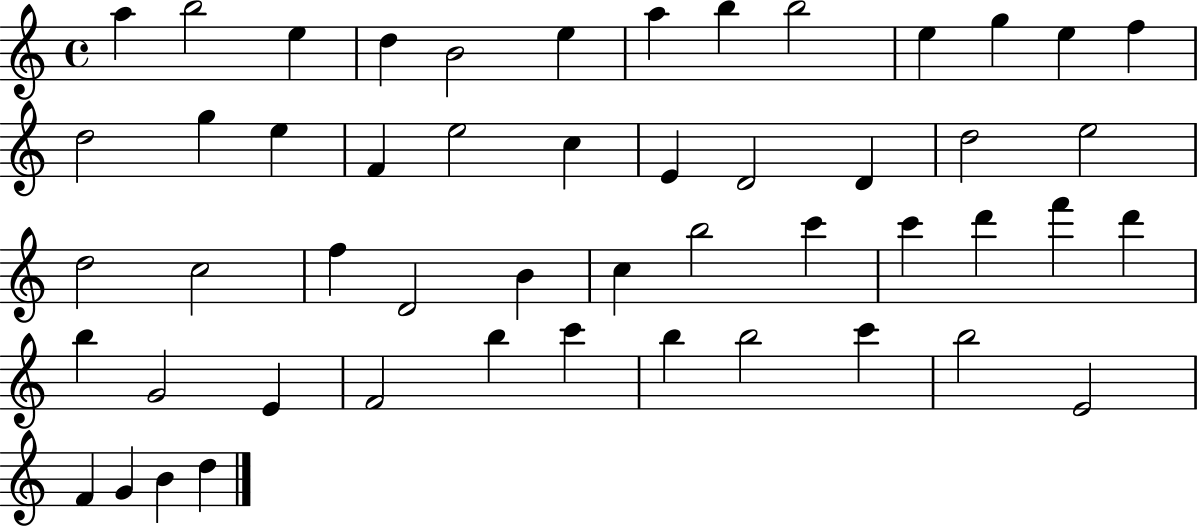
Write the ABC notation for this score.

X:1
T:
M:C
L:1/8
K:C
a2 b4 e2 | d2 B4 e2 | a2 b2 b4 | e2 g2 e2 f2 |
d4 g2 e2 | F2 e4 c2 | E2 D4 D2 | d4 e4 |
d4 c4 | f2 D4 B2 | c2 b4 c'2 | c'2 d'2 f'2 d'2 |
b2 G4 E2 | F4 b2 c'2 | b2 b4 c'2 | b4 E4 |
F2 G2 B2 d2 |]